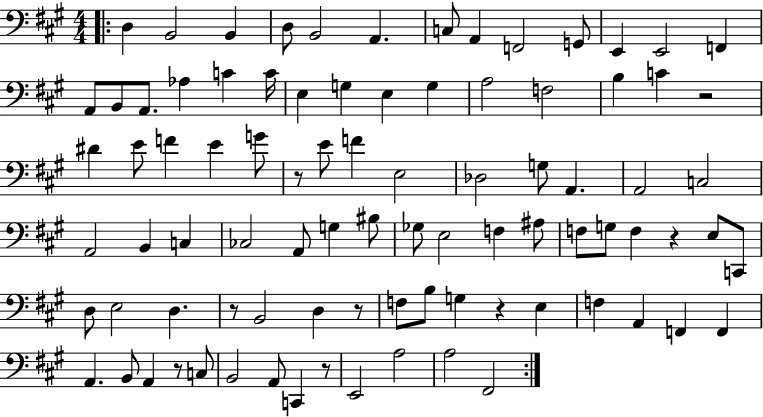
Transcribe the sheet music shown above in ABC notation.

X:1
T:
M:4/4
L:1/8
K:A clef=bass
|: D,2 B,,4 B,,2 | D, B,,4 A,,3 | =C, A,,2 =F,,4 =G,, | E,,2 E,,4 =F,,2 |
A,, B,, A,,3/2 _A,2 =C2 =C/2 | E,2 =G,2 E,2 =G,2 | A,4 =F,4 | B,2 =C2 z4 |
^D2 E =F2 E2 =G | z E =F2 E,4 | _D,4 =G, A,,3 | A,,4 =C,4 |
A,,4 B,,2 =C,2 | _C,4 A,, =G,2 ^B, | _G, E,4 =F,2 ^A, | =F, =G, =F,2 z2 E, =C,, |
D, E,4 D,3 | z B,,4 D,2 z | =F, B, =G,2 z2 E,2 | =F,2 A,,2 =F,,2 =F,,2 |
A,,3 B,, A,,2 z =C, | B,,4 A,, =C,,2 z | E,,4 A,4 | A,4 F,,4 :|